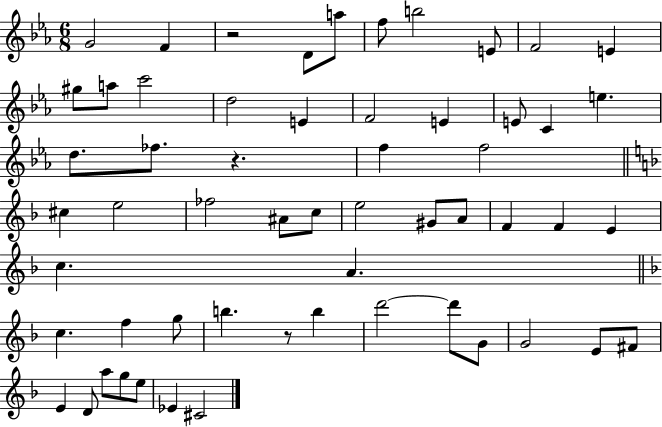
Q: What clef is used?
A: treble